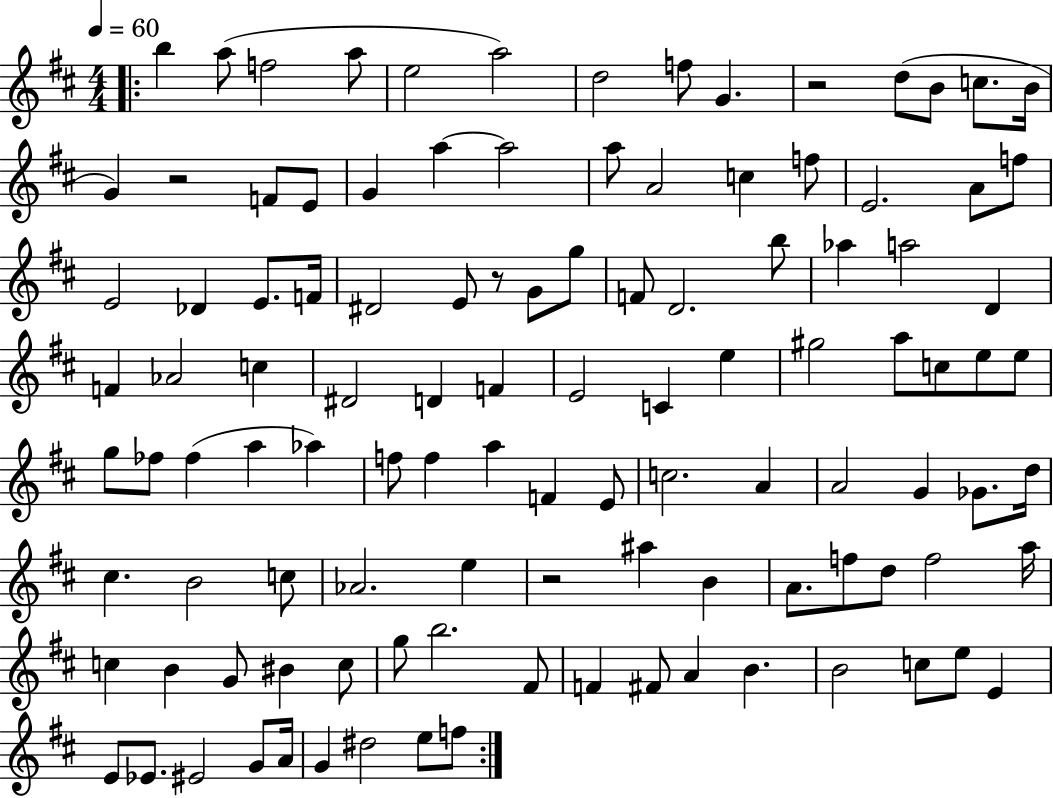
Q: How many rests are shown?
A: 4